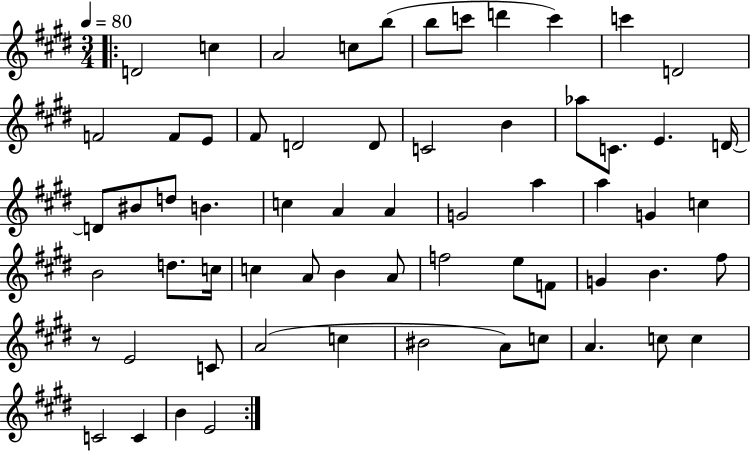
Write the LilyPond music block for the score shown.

{
  \clef treble
  \numericTimeSignature
  \time 3/4
  \key e \major
  \tempo 4 = 80
  \repeat volta 2 { \bar ".|:" d'2 c''4 | a'2 c''8 b''8( | b''8 c'''8 d'''4 c'''4) | c'''4 d'2 | \break f'2 f'8 e'8 | fis'8 d'2 d'8 | c'2 b'4 | aes''8 c'8. e'4. d'16~ | \break d'8 bis'8 d''8 b'4. | c''4 a'4 a'4 | g'2 a''4 | a''4 g'4 c''4 | \break b'2 d''8. c''16 | c''4 a'8 b'4 a'8 | f''2 e''8 f'8 | g'4 b'4. fis''8 | \break r8 e'2 c'8 | a'2( c''4 | bis'2 a'8) c''8 | a'4. c''8 c''4 | \break c'2 c'4 | b'4 e'2 | }
}